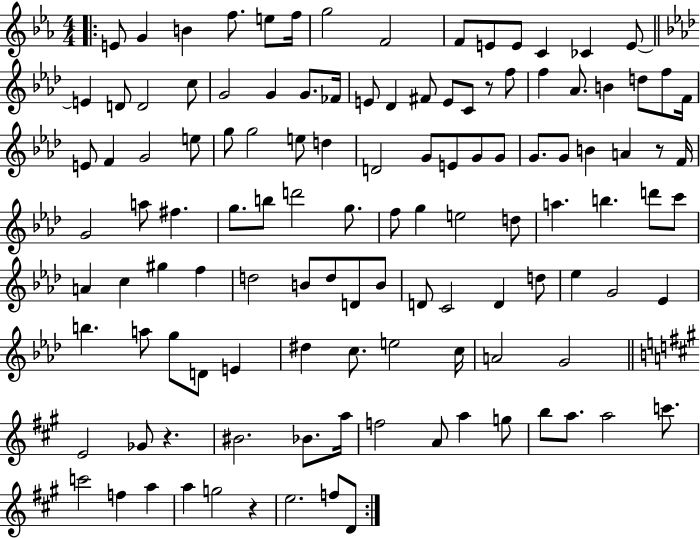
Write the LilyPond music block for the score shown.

{
  \clef treble
  \numericTimeSignature
  \time 4/4
  \key ees \major
  \repeat volta 2 { \bar ".|:" e'8 g'4 b'4 f''8. e''8 f''16 | g''2 f'2 | f'8 e'8 e'8 c'4 ces'4 e'8~ | \bar "||" \break \key aes \major e'4 d'8 d'2 c''8 | g'2 g'4 g'8. fes'16 | e'8 des'4 fis'8 e'8 c'8 r8 f''8 | f''4 aes'8. b'4 d''8 f''8 f'16 | \break e'8 f'4 g'2 e''8 | g''8 g''2 e''8 d''4 | d'2 g'8 e'8 g'8 g'8 | g'8. g'8 b'4 a'4 r8 f'16 | \break g'2 a''8 fis''4. | g''8. b''8 d'''2 g''8. | f''8 g''4 e''2 d''8 | a''4. b''4. d'''8 c'''8 | \break a'4 c''4 gis''4 f''4 | d''2 b'8 d''8 d'8 b'8 | d'8 c'2 d'4 d''8 | ees''4 g'2 ees'4 | \break b''4. a''8 g''8 d'8 e'4 | dis''4 c''8. e''2 c''16 | a'2 g'2 | \bar "||" \break \key a \major e'2 ges'8 r4. | bis'2. bes'8. a''16 | f''2 a'8 a''4 g''8 | b''8 a''8. a''2 c'''8. | \break c'''2 f''4 a''4 | a''4 g''2 r4 | e''2. f''8 d'8 | }
}